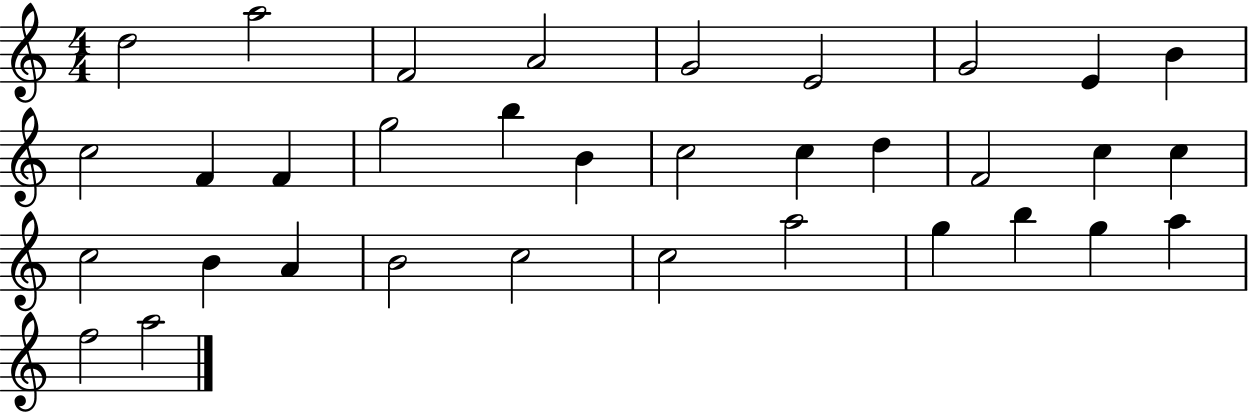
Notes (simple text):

D5/h A5/h F4/h A4/h G4/h E4/h G4/h E4/q B4/q C5/h F4/q F4/q G5/h B5/q B4/q C5/h C5/q D5/q F4/h C5/q C5/q C5/h B4/q A4/q B4/h C5/h C5/h A5/h G5/q B5/q G5/q A5/q F5/h A5/h